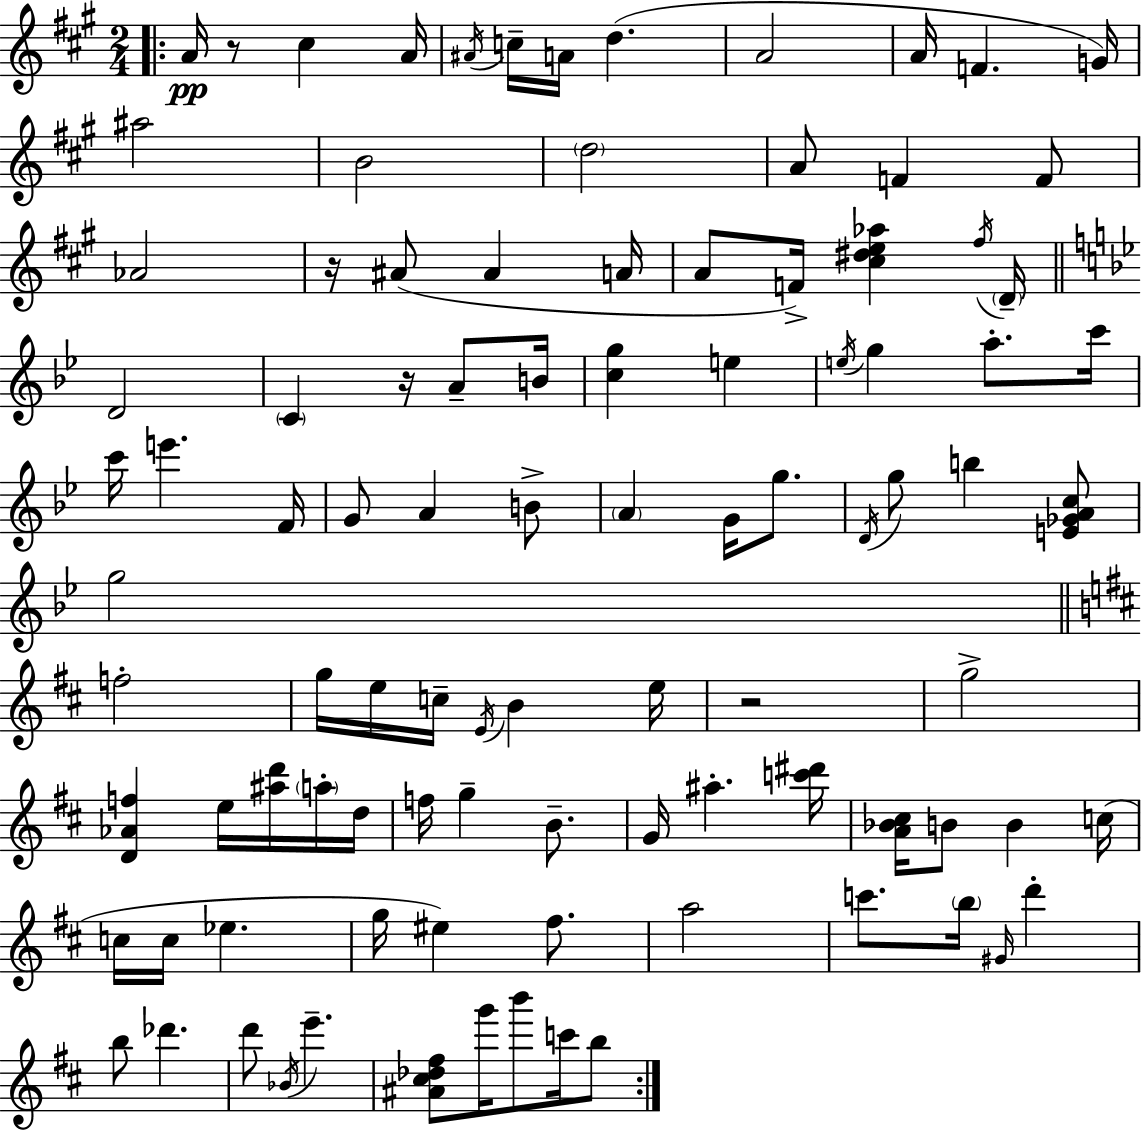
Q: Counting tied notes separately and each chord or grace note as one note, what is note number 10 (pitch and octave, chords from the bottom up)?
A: F4